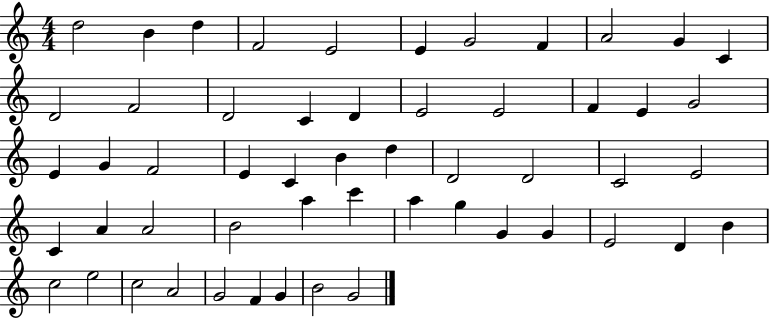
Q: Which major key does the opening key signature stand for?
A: C major